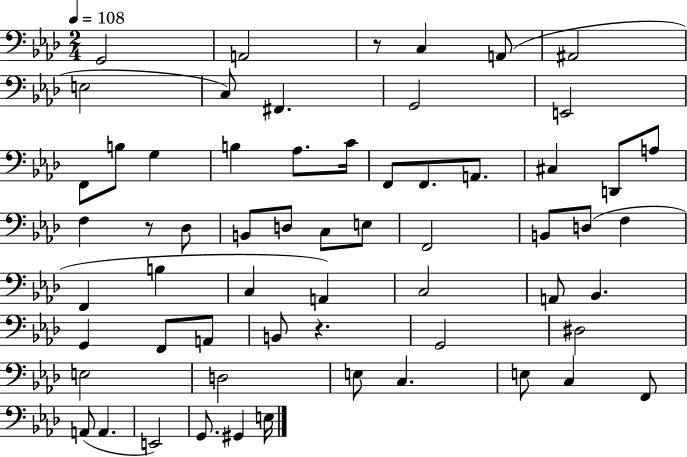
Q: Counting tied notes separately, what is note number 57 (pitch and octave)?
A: G#2